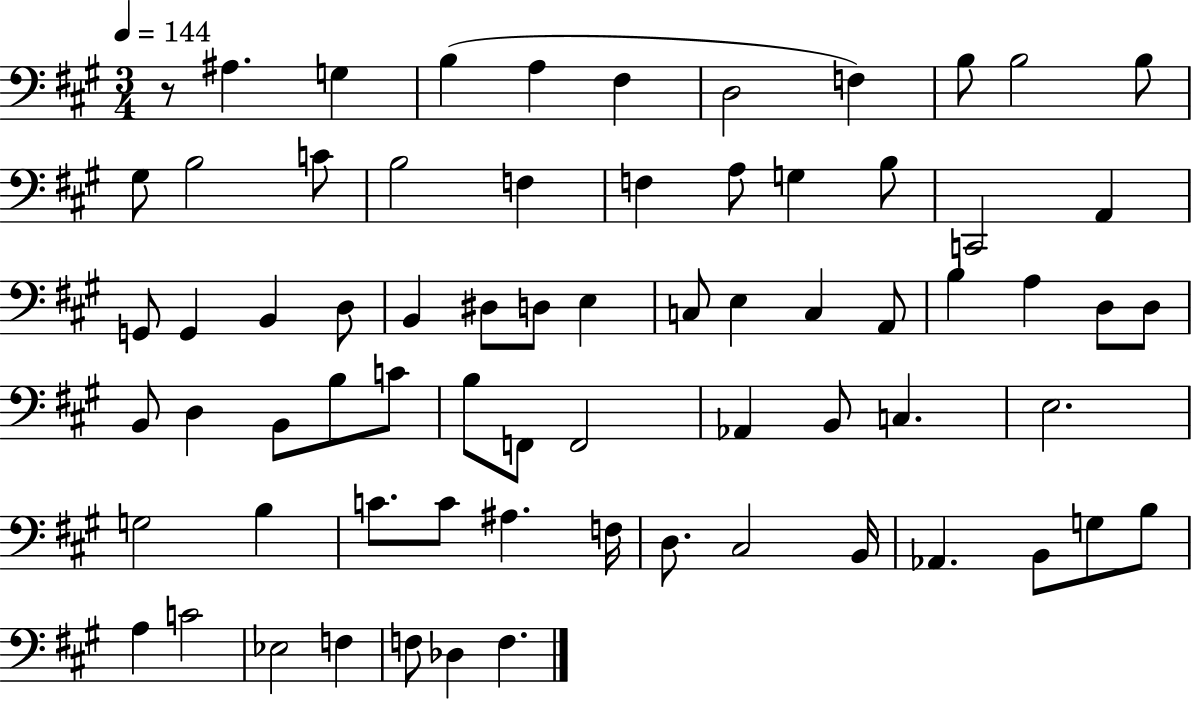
X:1
T:
M:3/4
L:1/8
Q:1/4=144
K:A clef=bass
z ^A,3 =G,2 | (B,2 A,2 F,2 | D,4 =F,2) | B, B,4 B, |
G, B,4 =C | B,4 =F,2 | =F,2 A, =G,2 B, | =C,,4 A,,2 |
=G,, =G,,2 B,,2 D, | B,,2 ^D, =D, E,2 | =C, E,2 =C,2 A,, | B,2 A,2 D, D, |
B,, D,2 B,, B, =C | B, =F,, =F,,4 | _A,,2 B,, =C,3 | E,6 |
=G,4 B,2 | =C3/2 =C ^A,3 =F,/2 | D,3/2 C,4 B,,/2 | _A,,3 B,, =G, B, |
A,2 =C4 | _E,4 =F,2 | =F, _D,2 =F,3 |]